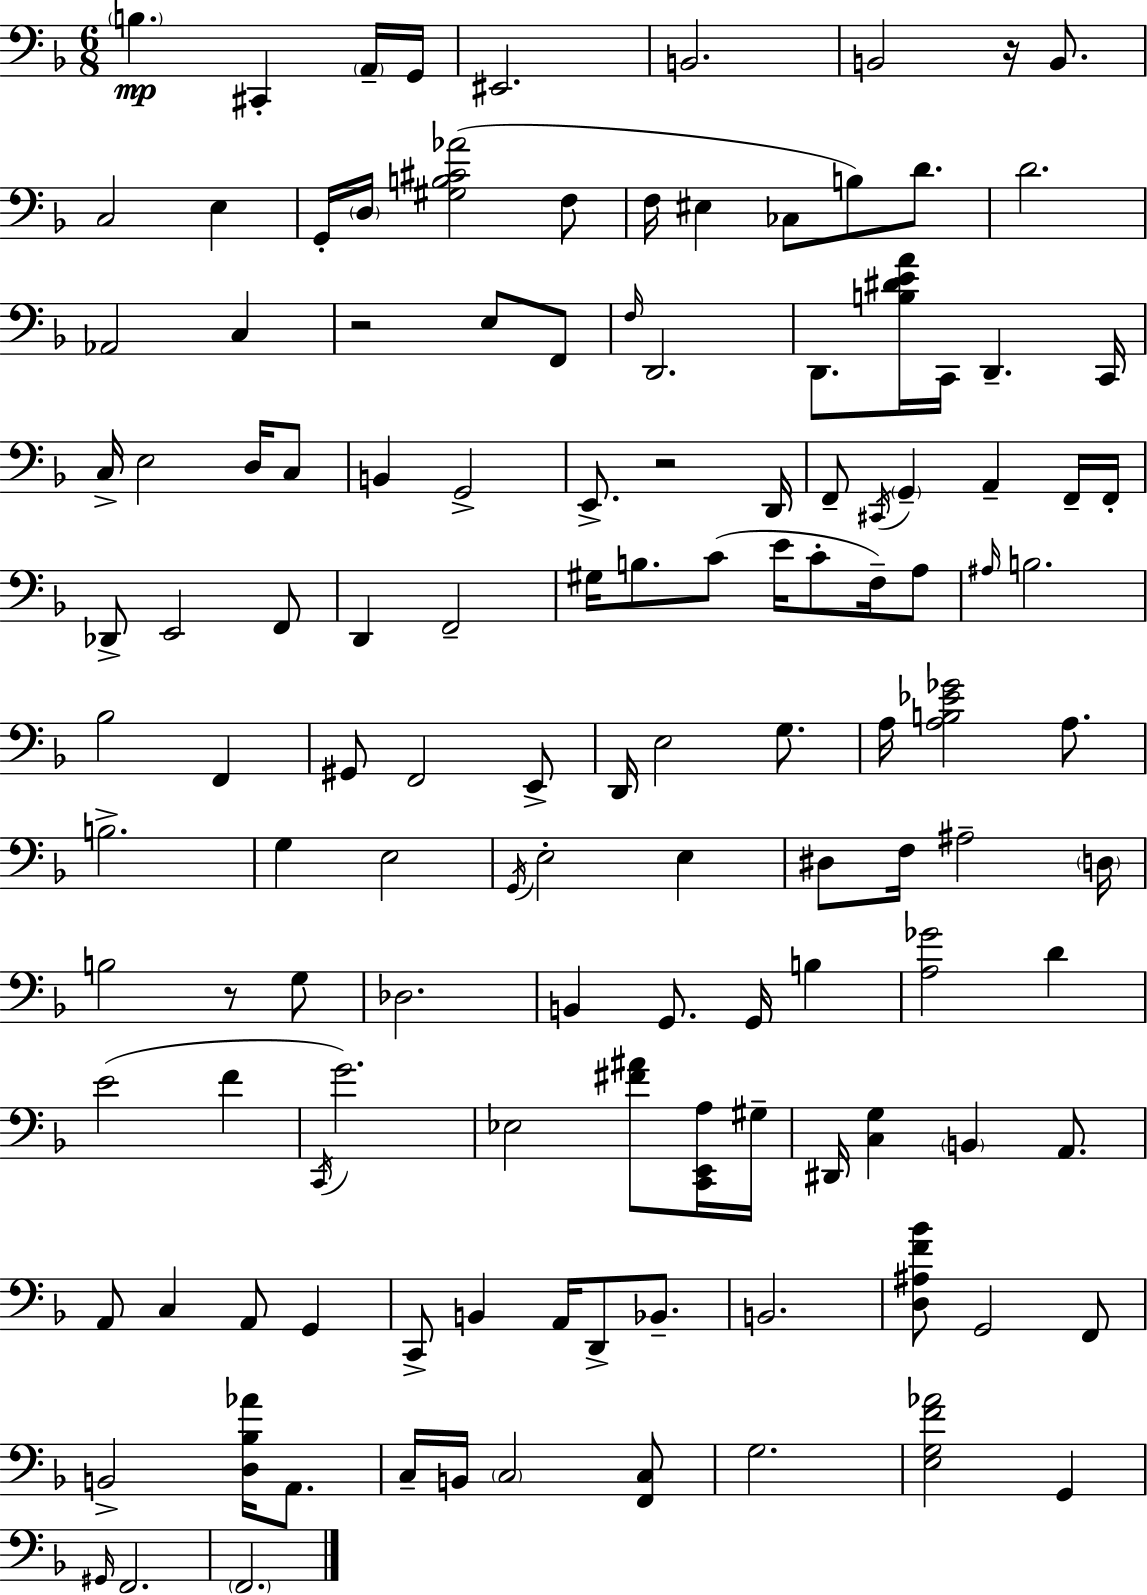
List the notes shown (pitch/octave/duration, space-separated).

B3/q. C#2/q A2/s G2/s E#2/h. B2/h. B2/h R/s B2/e. C3/h E3/q G2/s D3/s [G#3,B3,C#4,Ab4]/h F3/e F3/s E#3/q Cb3/e B3/e D4/e. D4/h. Ab2/h C3/q R/h E3/e F2/e {F3/s} D2/h. D2/e. [B3,D#4,E4,A4]/s C2/s D2/q. C2/s C3/s E3/h D3/s C3/e B2/q G2/h E2/e. R/h D2/s F2/e {C#2/s} G2/q A2/q F2/s F2/s Db2/e E2/h F2/e D2/q F2/h G#3/s B3/e. C4/e E4/s C4/e F3/s A3/e {A#3/s} B3/h. Bb3/h F2/q G#2/e F2/h E2/e D2/s E3/h G3/e. A3/s [A3,B3,Eb4,Gb4]/h A3/e. B3/h. G3/q E3/h {G2/s} E3/h E3/q D#3/e F3/s A#3/h D3/s B3/h R/e G3/e Db3/h. B2/q G2/e. G2/s B3/q [A3,Gb4]/h D4/q E4/h F4/q {C2/s} G4/h. Eb3/h [F#4,A#4]/e [C2,E2,A3]/s G#3/s D#2/s [C3,G3]/q B2/q A2/e. A2/e C3/q A2/e G2/q C2/e B2/q A2/s D2/e Bb2/e. B2/h. [D3,A#3,F4,Bb4]/e G2/h F2/e B2/h [D3,Bb3,Ab4]/s A2/e. C3/s B2/s C3/h [F2,C3]/e G3/h. [E3,G3,F4,Ab4]/h G2/q {G#2/s} F2/h. F2/h.